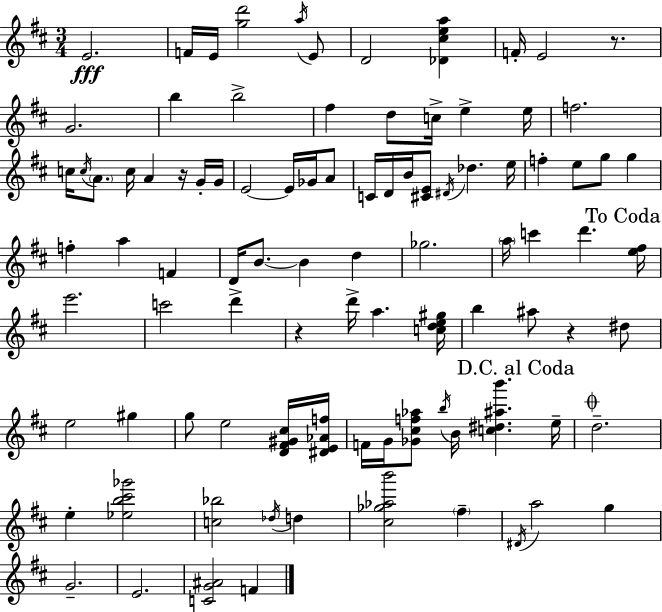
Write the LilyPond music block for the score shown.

{
  \clef treble
  \numericTimeSignature
  \time 3/4
  \key d \major
  e'2.\fff | f'16 e'16 <g'' d'''>2 \acciaccatura { a''16 } e'8 | d'2 <des' cis'' e'' a''>4 | f'16-. e'2 r8. | \break g'2. | b''4 b''2-> | fis''4 d''8 c''16-> e''4-> e''16 | f''2. | \break c''16 \acciaccatura { c''16 } \parenthesize a'8. c''16 a'4 r16 g'16-. g'16 | e'2~ e'16 ges'16 a'8 | c'16 d'16 b'16 <cis' e'>8 \acciaccatura { dis'16 } des''4. e''16 | f''4-. e''8 g''8 g''4 | \break f''4-. a''4 f'4 | d'16 b'8.~ b'4 d''4 | ges''2. | \parenthesize a''16 c'''4 d'''4. <e'' fis''>16 | \break \once \override Score.RehearsalMark.break-visibility = #begin-of-line-invisible \once \override Score.RehearsalMark.self-alignment-X = #RIGHT \mark "To Coda" e'''2. | c'''2 d'''4-> | r4 d'''16-> a''4. <c'' d'' e'' gis''>16 | b''4 ais''8 r4 dis''8 | \break e''2 gis''4 | g''8 e''2 <d' fis' gis' cis''>16 <dis' e' aes' f''>16 | f'16 g'16 <ges' cis'' f'' aes''>8 \acciaccatura { b''16 } b'16 <c'' dis'' ais'' b'''>4. e''16-- | \once \override Score.RehearsalMark.break-visibility = #begin-of-line-invisible \once \override Score.RehearsalMark.self-alignment-X = #RIGHT \mark "D.C. al Coda" <>^\markup { \musicglyph "scripts.coda" } d''2.-- | \break e''4-. <ees'' b'' cis''' ges'''>2 | <c'' bes''>2 \acciaccatura { des''16 } d''4 | <cis'' ges'' aes'' b'''>2 \parenthesize fis''4-- | \acciaccatura { dis'16 } a''2 g''4 | \break g'2.-- | e'2. | <c' g' ais'>2 f'4 | \bar "|."
}